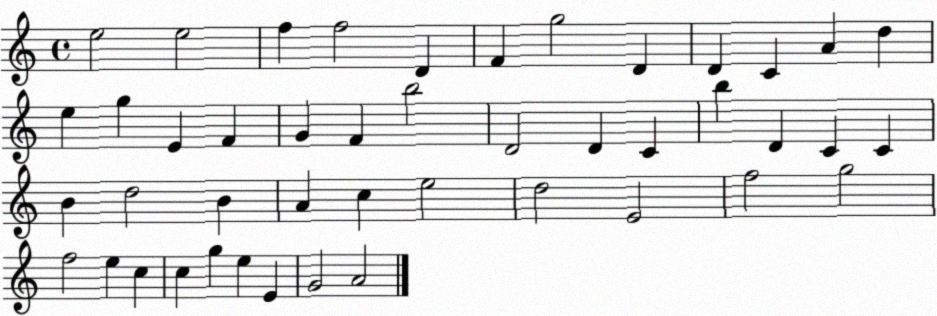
X:1
T:
M:C
L:1/8
K:C
e4 e4 | f2 f4 D2 | F2 g4 D2 | D2 C2 A2 d2 |
e2 g2 E2 F2 | G2 F2 b4 | D4 D2 C2 | b2 D2 C2 C2 |
B2 d4 B2 | A2 c2 e4 | d4 E4 | f4 g4 |
f4 e2 c2 | c2 g2 e2 E2 | G4 A4 |]